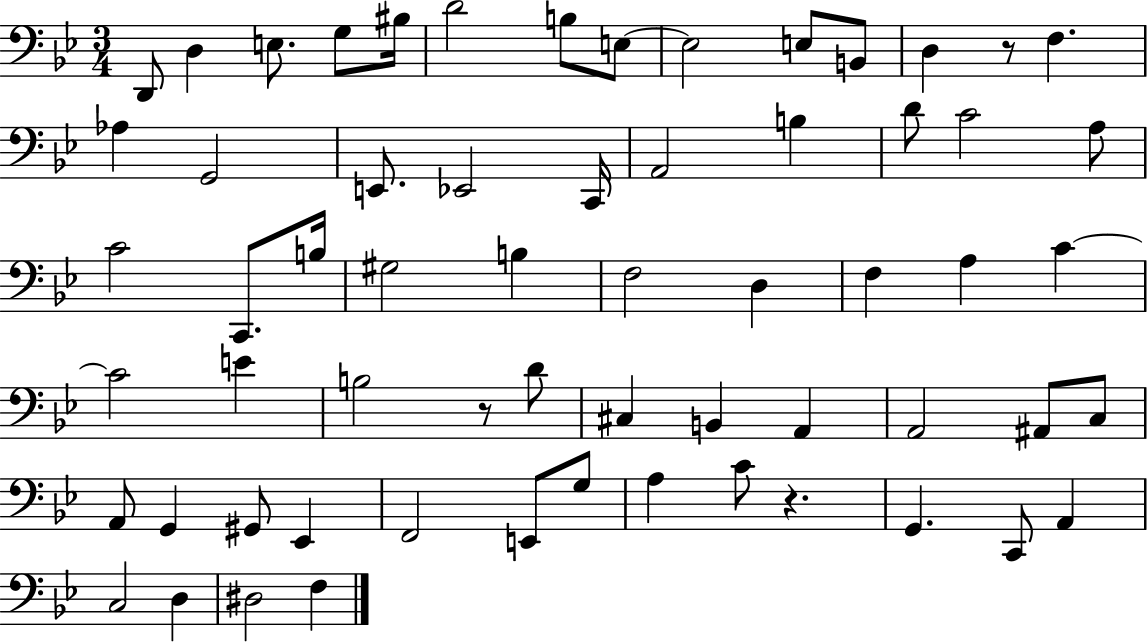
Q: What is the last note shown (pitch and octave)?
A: F3